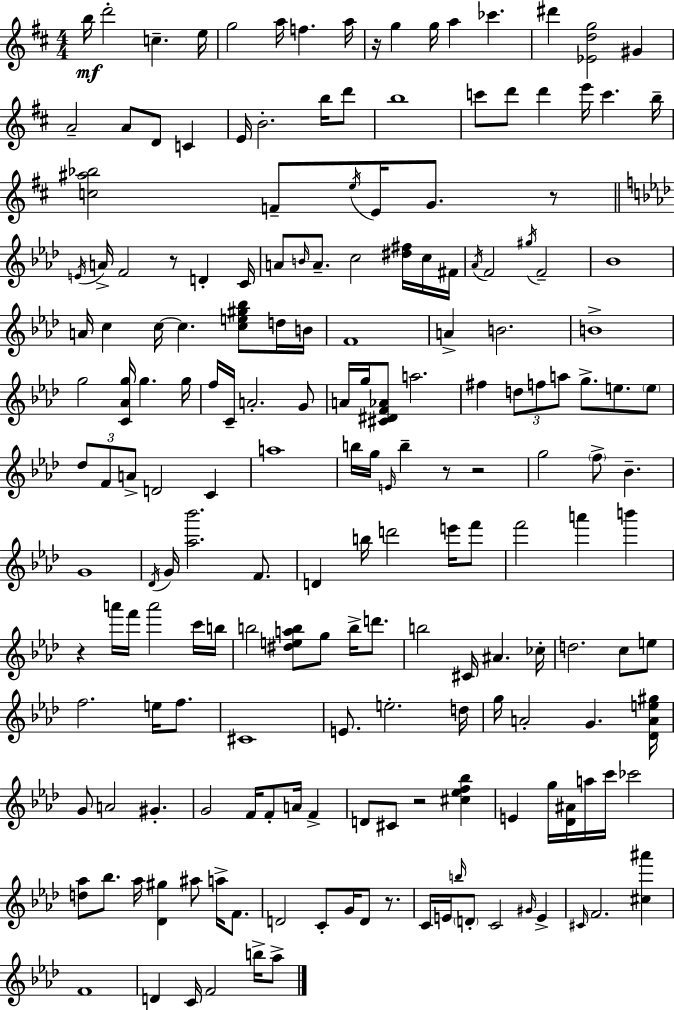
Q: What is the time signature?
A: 4/4